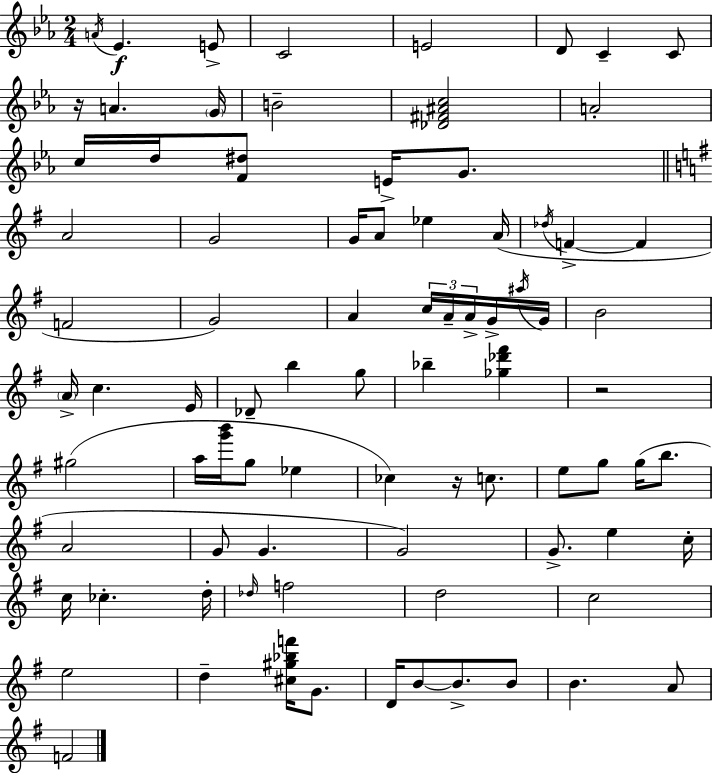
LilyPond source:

{
  \clef treble
  \numericTimeSignature
  \time 2/4
  \key ees \major
  \acciaccatura { a'16 }\f ees'4. e'8-> | c'2 | e'2 | d'8 c'4-- c'8 | \break r16 a'4. \parenthesize g'16 | b'2-- | <des' fis' ais' c''>2 | a'2-. | \break c''16 d''16 <f' dis''>8 e'16-> g'8. | \bar "||" \break \key g \major a'2 | g'2 | g'16 a'8 ees''4 a'16( | \acciaccatura { des''16 } f'4->~ f'4 | \break f'2 | g'2) | a'4 \tuplet 3/2 { c''16 a'16-- a'16-> } g'16-> \acciaccatura { ais''16 } g'16 | b'2 | \break \parenthesize a'16-> c''4. e'16 | des'8-- b''4 g''8 | bes''4-- <ges'' des''' fis'''>4 | r2 | \break gis''2( | a''16 <g''' b'''>16 g''8 ees''4 | ces''4) r16 c''8. | e''8 g''8 g''16( b''8. | \break a'2 | g'8 g'4. | g'2) | g'8.-> e''4 c''16-. | \break c''16 ces''4.-. d''16-. | \grace { des''16 } f''2 | d''2 | c''2 | \break e''2 | d''4-- <cis'' gis'' bes'' f'''>16 g'8. | d'16 b'8~ b'8.-> b'8 | b'4. a'8 | \break f'2 | \bar "|."
}